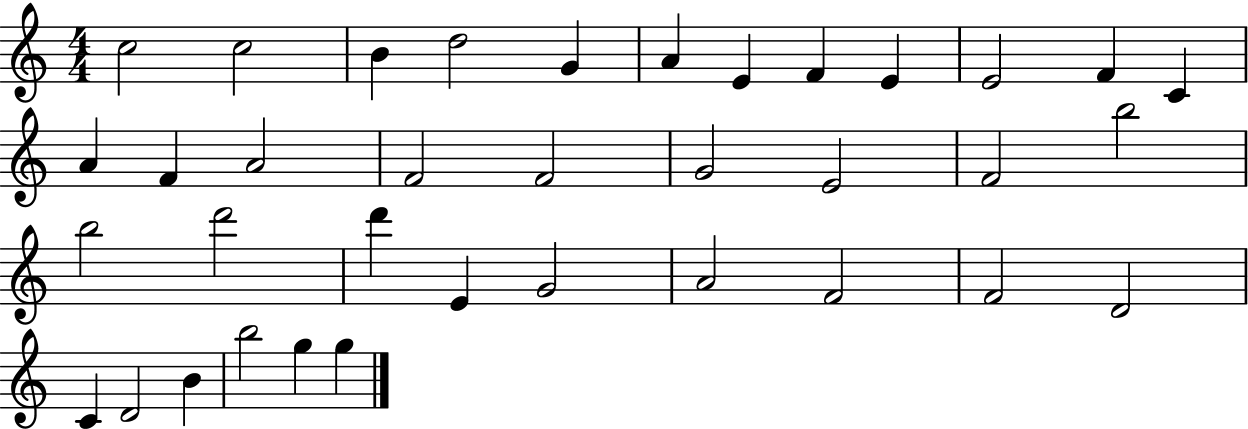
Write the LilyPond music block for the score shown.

{
  \clef treble
  \numericTimeSignature
  \time 4/4
  \key c \major
  c''2 c''2 | b'4 d''2 g'4 | a'4 e'4 f'4 e'4 | e'2 f'4 c'4 | \break a'4 f'4 a'2 | f'2 f'2 | g'2 e'2 | f'2 b''2 | \break b''2 d'''2 | d'''4 e'4 g'2 | a'2 f'2 | f'2 d'2 | \break c'4 d'2 b'4 | b''2 g''4 g''4 | \bar "|."
}